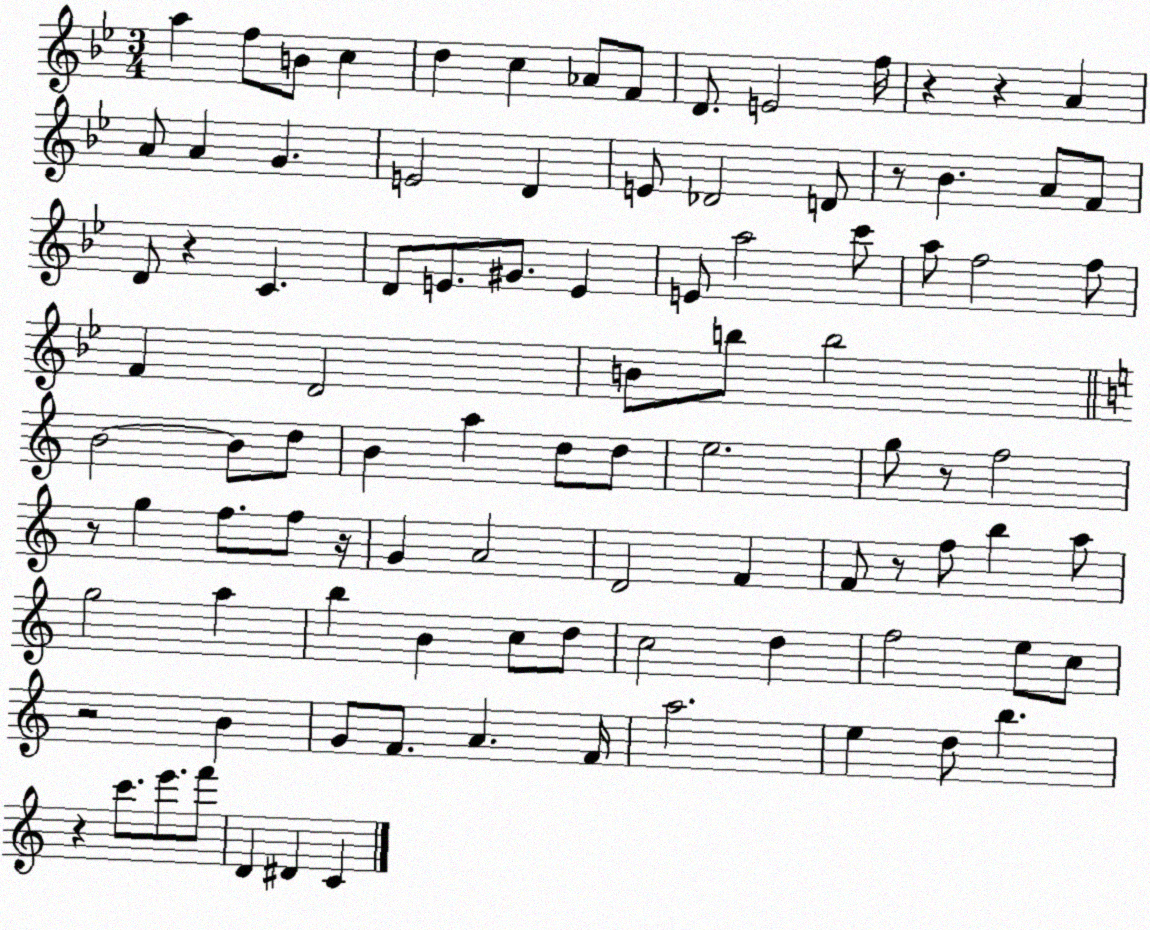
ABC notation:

X:1
T:
M:3/4
L:1/8
K:Bb
a2 f =B c2 | d2 c2 _A F | D3/2 =E4 f/2 | z2 z2 A2 |
A A2 G3 | =E4 D2 | =E _D4 =D | z B3 A F |
D z2 C3 | D =E3/2 ^G3/2 =E2 | =E a4 c' | a f4 f |
F2 D4 | =B =b =b4 ||
K:C
B4- B d | B2 a2 d d | e6 | g z f4 |
z g2 f3/2 f z/2 | G2 A4 | D4 F2 | F z f b2 a |
g4 a2 | b2 B2 c d | c4 d2 | f4 e c |
z4 B2 | G F3/2 A3 F/2 | a6 | e2 d b3 |
z2 c'3/2 e'3/2 f' | D2 ^D2 C2 |]